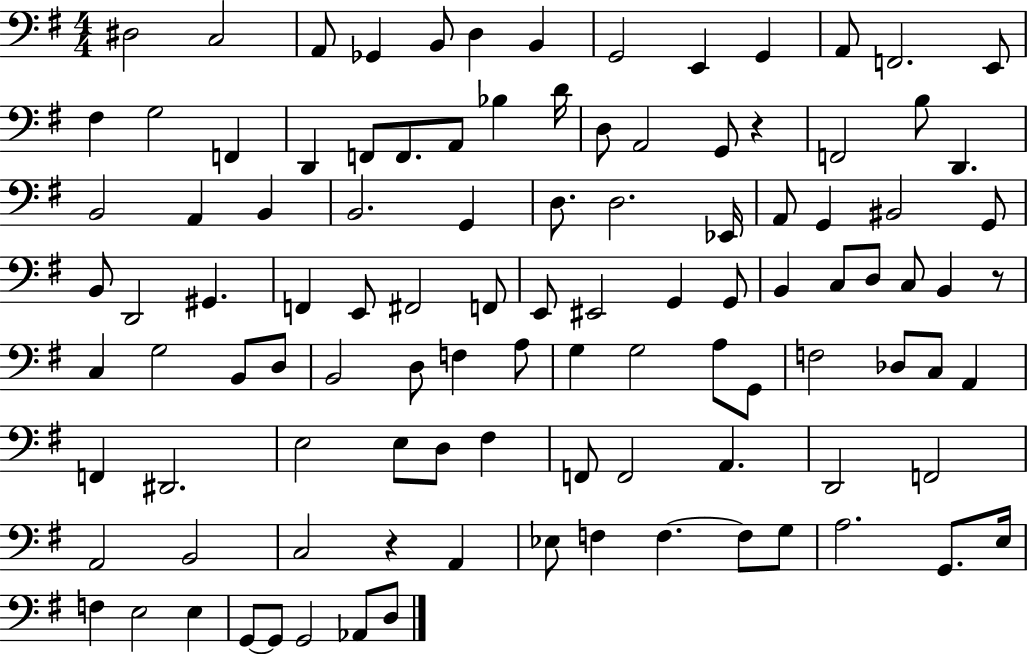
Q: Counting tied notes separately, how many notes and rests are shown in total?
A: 106